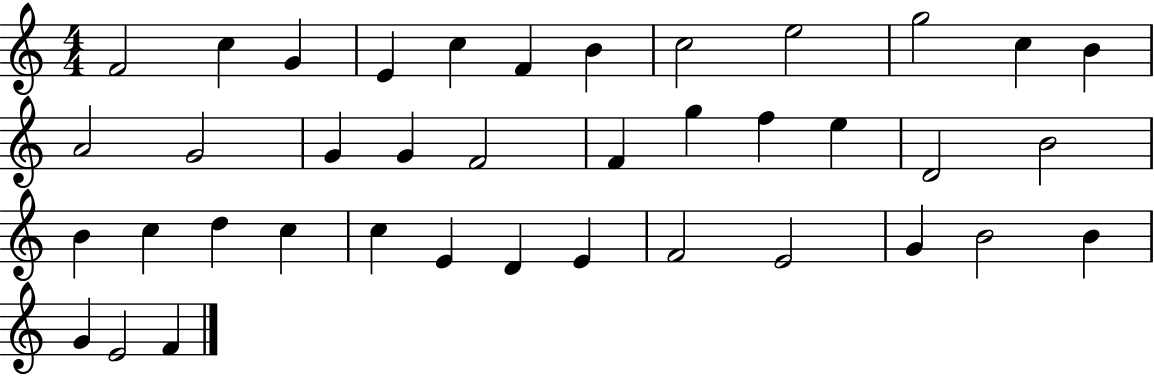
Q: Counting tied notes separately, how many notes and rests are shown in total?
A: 39